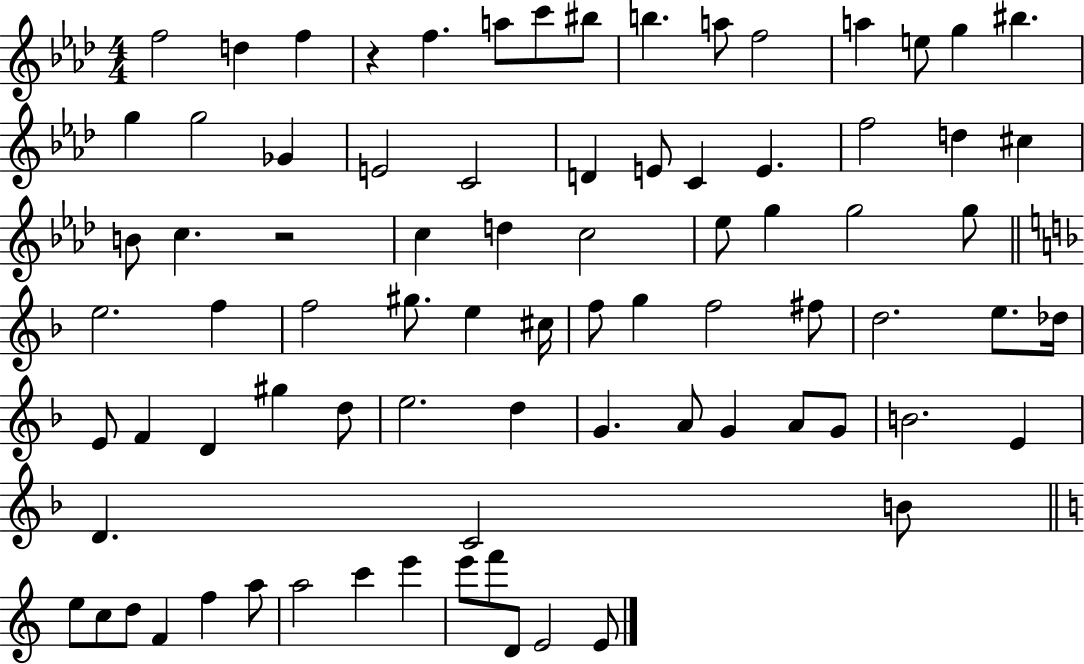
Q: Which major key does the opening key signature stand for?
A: Ab major